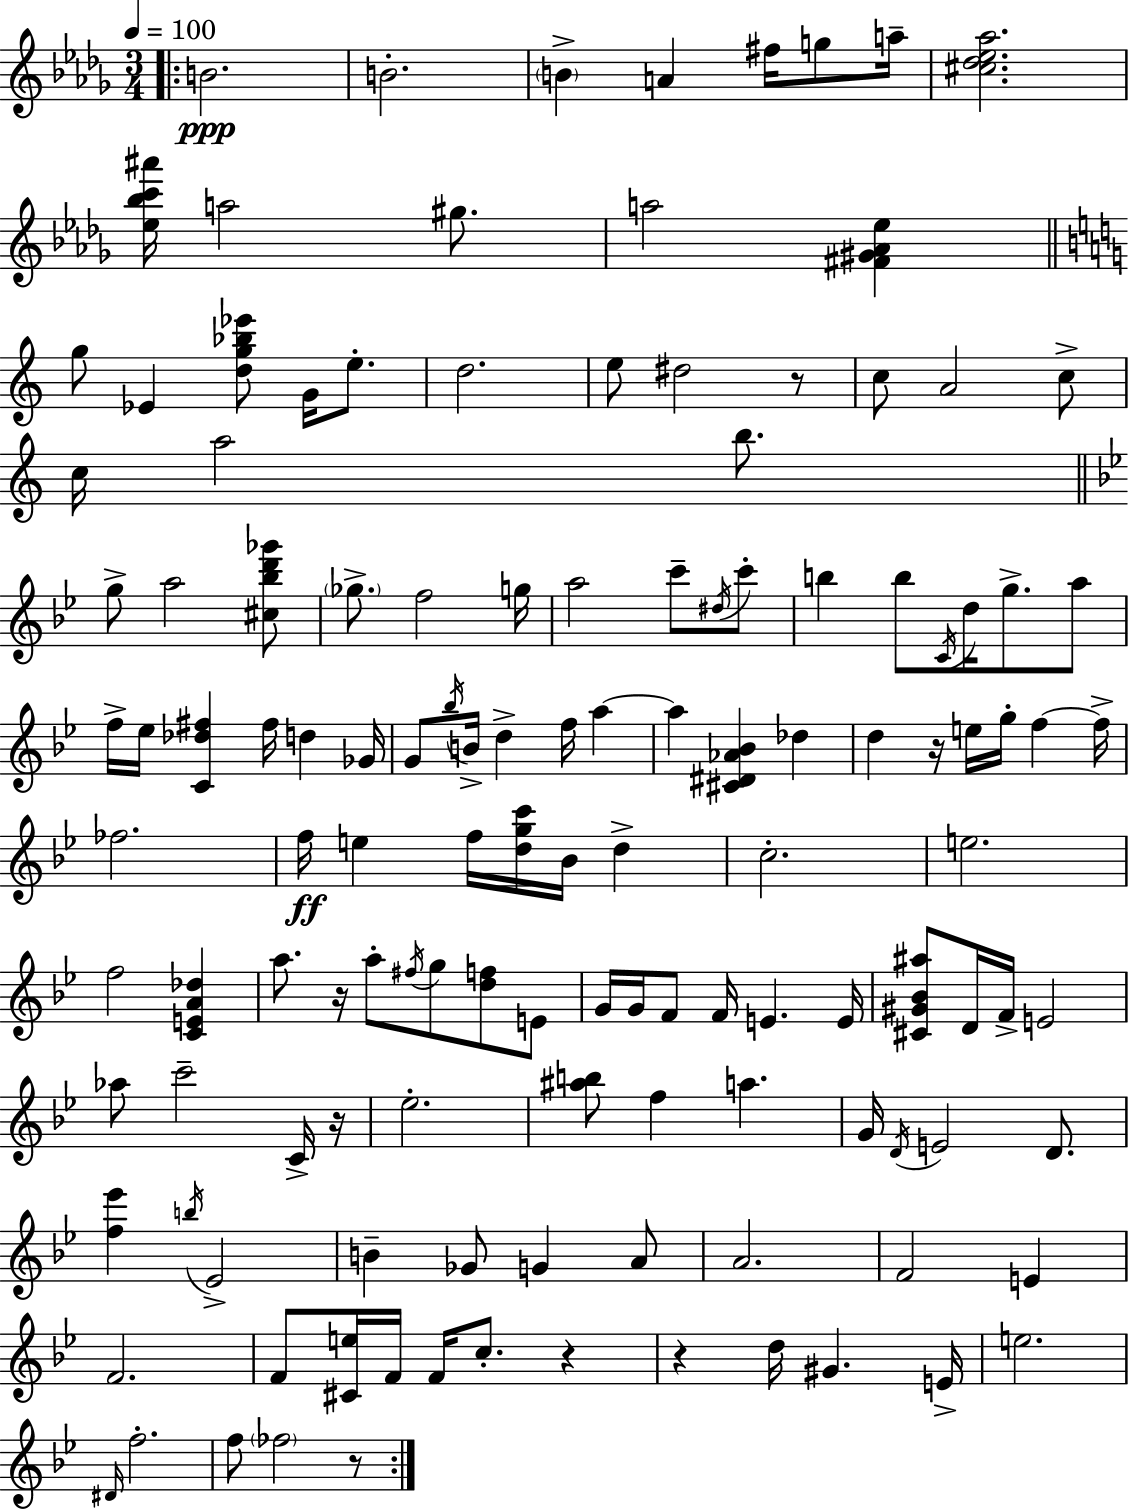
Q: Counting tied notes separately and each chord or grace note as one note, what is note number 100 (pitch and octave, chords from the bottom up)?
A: E4